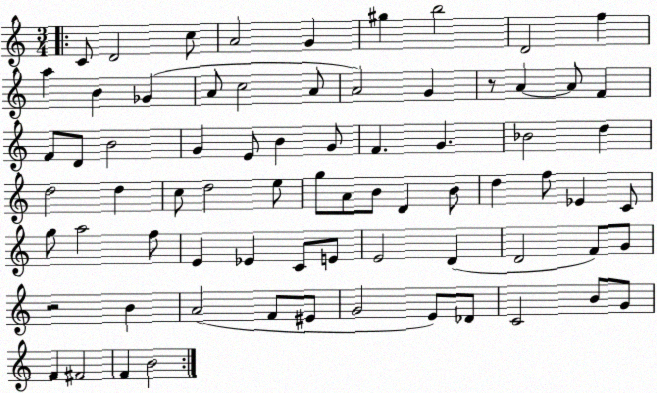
X:1
T:
M:3/4
L:1/8
K:C
|: C D4 c | A4 G2 | ^g2 b4 | D4 f2 |
a2 B2 (_G2 | A c4 A | A4) G2 | z A2- A F2 |
F D B4 | G2 E B2 G | F3 G3 | _B4 d2 |
d4 d2 | c d4 e | g A B D2 B | d2 f _E2 C |
g a4 f | E2 _E2 C =E | E4 (D2 | D4 F) G |
z4 B2 | (A4 F ^E | G4 E) _D | C4 B G |
F2 ^F4 | F2 B4 :|